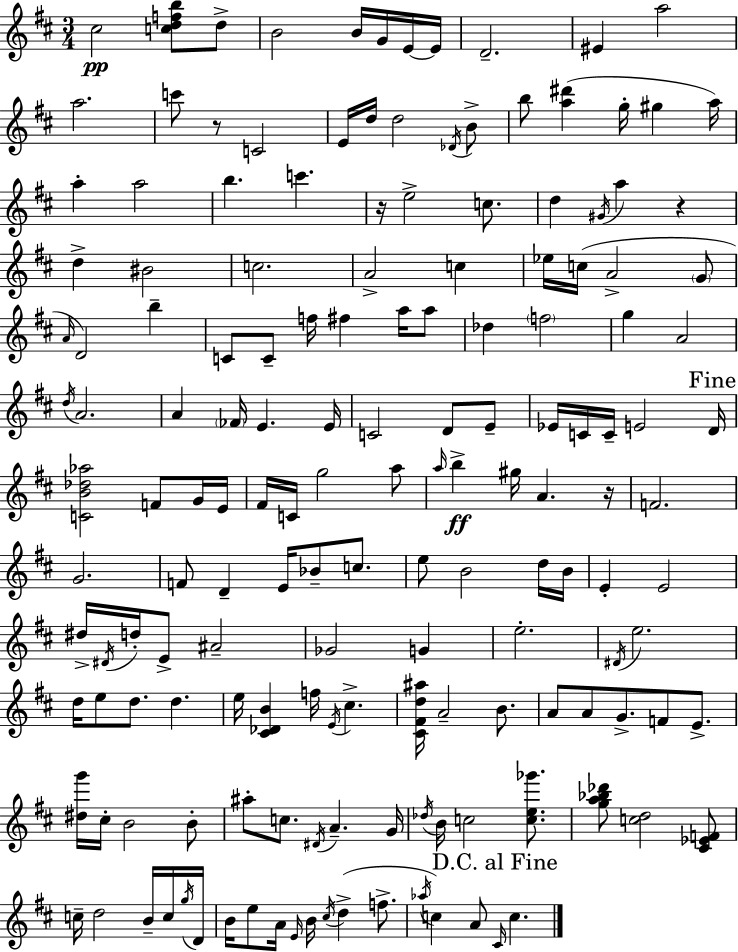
X:1
T:
M:3/4
L:1/8
K:D
!pp!c4 [=cd=fb] !accent!d | B4 B/2 G/2 E/2- E/2 | !tenuto!D6 | ^E2 a4 |
a6 | =c' z =C4 | E/2 d/2 d4 {/_D/2} !accent!B | b ([a^d']2 .g/2 ^g2 a/2) |
.a2 a4 | b3 =c'3 | z/2 !accent!e4 =c3/2 | d2 {/^G/2} a2 z2 |
!accent!d2 ^B4 | =c6 | !accent!A4 =c2 | _e/2 (=c/2 !accent!A4 G |
{A/2} D4) !tenuto!b2 | =C !tenuto!=C =f/2 ^f2 a/2 a | _d2 =f4 | g2 A4 |
{/d/2} A6 | A2 _F/2 E3 E/2 | =C4 D !tenuto!E | _E/2 =C/2 !tenuto!=C/2 =E4 D/2 "^Fine"|
[=CB_d_a]4 =F G/2 E/2 | F/2 =C/2 g4 a | {a/2} !ff!!accent!b2 ^g/2 A3 z/2 | =F6 |
G6 | =F !tenuto!D2 E/2 !tenuto!_B =c3/2 | e B4 d/2 B/2 | .E2 E4 |
!accent!^d/2 {/^D/2} .=d/2 !accent!E !tenuto!^A4 | _G4 =G2 | .e6 | {/^D/2} e6 |
d/2 e d3/2 d3 | e/2 [C_DB]2 =f/2 {/E/2} !accent!c3 | [CFd^a]/2 !tenuto!=A4 B3/2 | A A !accent!G3/2 =F !accent!E3/2 |
[^dg']/2 .c/2 B4 .B | .^a =c3/2 {/^D/2} !tenuto!=A3 G/2 | {/_d/2} B/2 =c4 [=ce_g']3/2 | [ga_b_d'] [=c=d]4 [^C_E=F] |
!tenuto!=c/2 d4 !tenuto!B/2 =c/2 {/g/2} D/2 | B/2 e A/2 {E/2} B/2 {/c/2} (!accent!d2 !accent!=f3/2 | {/_a/2} =c2) =A {^C/2} =c3 "^D.C. al Fine"|]